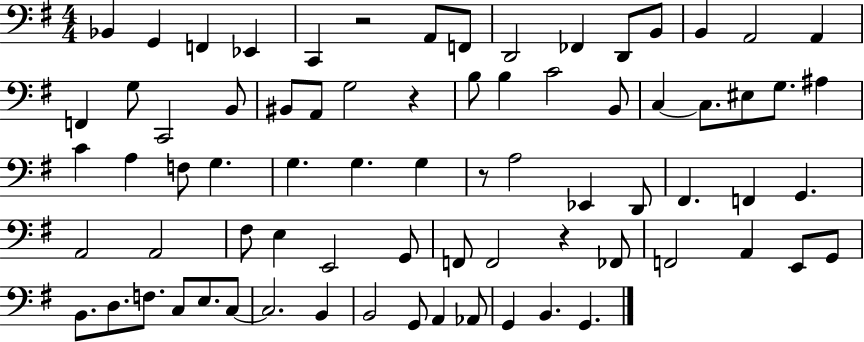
X:1
T:
M:4/4
L:1/8
K:G clef=bass
_B,,2 G,,2 =F,,2 _E,,2 | C,,2 z4 A,, =F,, | D,,4 _F,,2 D,, B,, | B,,2 A,,4 A,,2 |
=F,,2 G, C,,4 B,, | ^B,, A,, G,4 z2 | B, B,2 C4 B,, | C,2- C,3/2 ^E, G,3/2 ^A,2 |
C2 A,2 =F, G,3 | G,3 G,3 G,2 | z A,4 _E,,2 D,, | F,,3 =F,,2 G,,3 |
A,,4 A,,4 | F, E,2 E,,4 G,, | =F,, =F,,4 z2 _F,, | =F,,4 A,,2 E,, G,, |
B,,3/2 D,3/2 =F,3/2 C, E,3/2 C,- | C,6 B,,2 | B,,4 G,, A,,2 _A,, | G,,2 B,,3 G,,3 |]